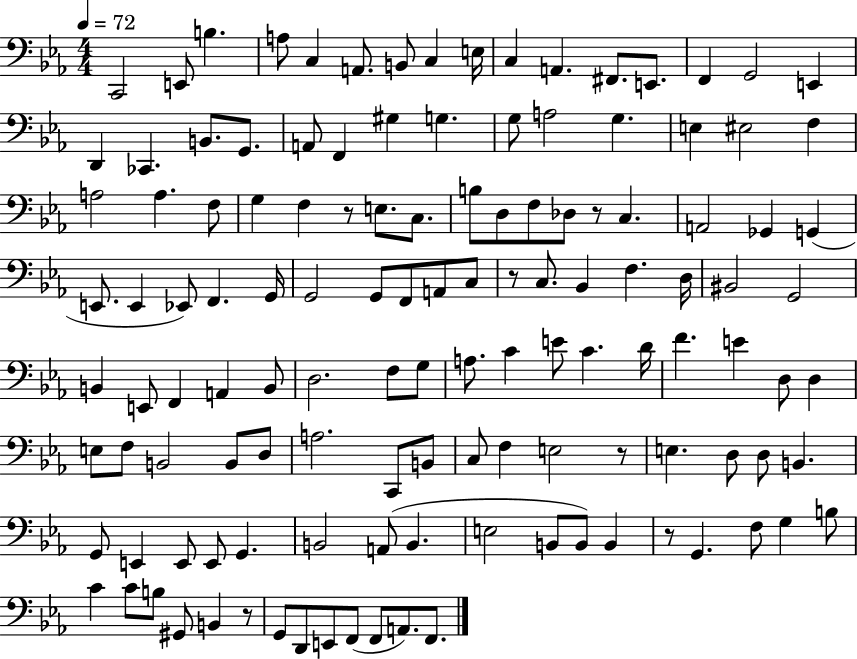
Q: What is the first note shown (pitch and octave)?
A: C2